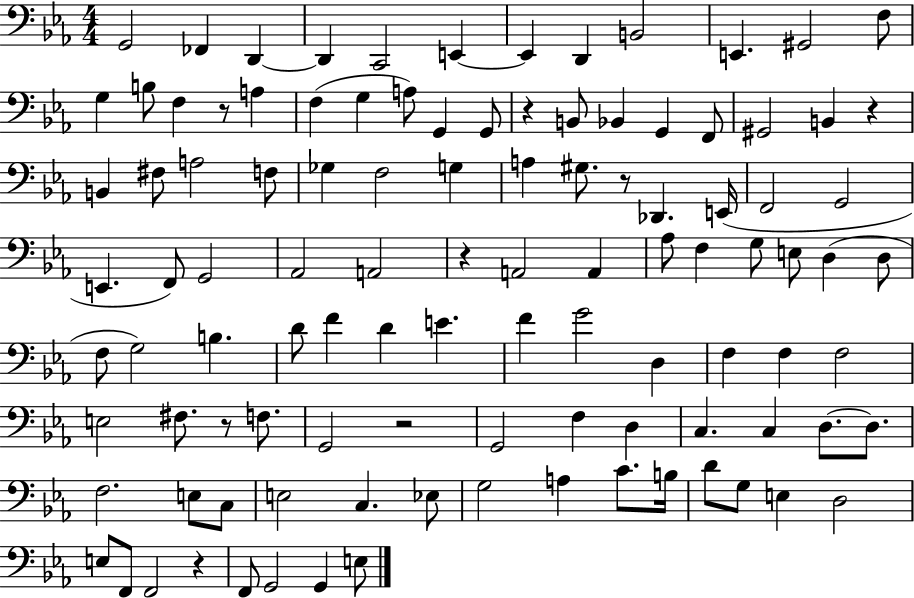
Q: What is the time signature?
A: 4/4